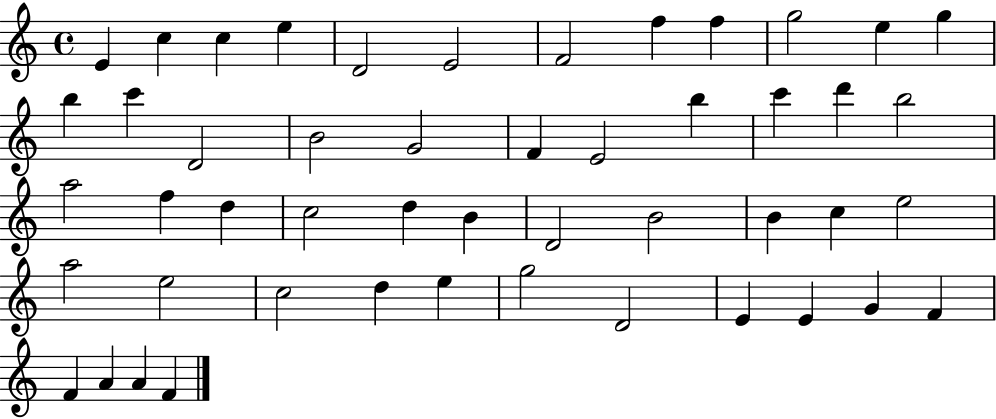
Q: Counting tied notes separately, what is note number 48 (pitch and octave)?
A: A4